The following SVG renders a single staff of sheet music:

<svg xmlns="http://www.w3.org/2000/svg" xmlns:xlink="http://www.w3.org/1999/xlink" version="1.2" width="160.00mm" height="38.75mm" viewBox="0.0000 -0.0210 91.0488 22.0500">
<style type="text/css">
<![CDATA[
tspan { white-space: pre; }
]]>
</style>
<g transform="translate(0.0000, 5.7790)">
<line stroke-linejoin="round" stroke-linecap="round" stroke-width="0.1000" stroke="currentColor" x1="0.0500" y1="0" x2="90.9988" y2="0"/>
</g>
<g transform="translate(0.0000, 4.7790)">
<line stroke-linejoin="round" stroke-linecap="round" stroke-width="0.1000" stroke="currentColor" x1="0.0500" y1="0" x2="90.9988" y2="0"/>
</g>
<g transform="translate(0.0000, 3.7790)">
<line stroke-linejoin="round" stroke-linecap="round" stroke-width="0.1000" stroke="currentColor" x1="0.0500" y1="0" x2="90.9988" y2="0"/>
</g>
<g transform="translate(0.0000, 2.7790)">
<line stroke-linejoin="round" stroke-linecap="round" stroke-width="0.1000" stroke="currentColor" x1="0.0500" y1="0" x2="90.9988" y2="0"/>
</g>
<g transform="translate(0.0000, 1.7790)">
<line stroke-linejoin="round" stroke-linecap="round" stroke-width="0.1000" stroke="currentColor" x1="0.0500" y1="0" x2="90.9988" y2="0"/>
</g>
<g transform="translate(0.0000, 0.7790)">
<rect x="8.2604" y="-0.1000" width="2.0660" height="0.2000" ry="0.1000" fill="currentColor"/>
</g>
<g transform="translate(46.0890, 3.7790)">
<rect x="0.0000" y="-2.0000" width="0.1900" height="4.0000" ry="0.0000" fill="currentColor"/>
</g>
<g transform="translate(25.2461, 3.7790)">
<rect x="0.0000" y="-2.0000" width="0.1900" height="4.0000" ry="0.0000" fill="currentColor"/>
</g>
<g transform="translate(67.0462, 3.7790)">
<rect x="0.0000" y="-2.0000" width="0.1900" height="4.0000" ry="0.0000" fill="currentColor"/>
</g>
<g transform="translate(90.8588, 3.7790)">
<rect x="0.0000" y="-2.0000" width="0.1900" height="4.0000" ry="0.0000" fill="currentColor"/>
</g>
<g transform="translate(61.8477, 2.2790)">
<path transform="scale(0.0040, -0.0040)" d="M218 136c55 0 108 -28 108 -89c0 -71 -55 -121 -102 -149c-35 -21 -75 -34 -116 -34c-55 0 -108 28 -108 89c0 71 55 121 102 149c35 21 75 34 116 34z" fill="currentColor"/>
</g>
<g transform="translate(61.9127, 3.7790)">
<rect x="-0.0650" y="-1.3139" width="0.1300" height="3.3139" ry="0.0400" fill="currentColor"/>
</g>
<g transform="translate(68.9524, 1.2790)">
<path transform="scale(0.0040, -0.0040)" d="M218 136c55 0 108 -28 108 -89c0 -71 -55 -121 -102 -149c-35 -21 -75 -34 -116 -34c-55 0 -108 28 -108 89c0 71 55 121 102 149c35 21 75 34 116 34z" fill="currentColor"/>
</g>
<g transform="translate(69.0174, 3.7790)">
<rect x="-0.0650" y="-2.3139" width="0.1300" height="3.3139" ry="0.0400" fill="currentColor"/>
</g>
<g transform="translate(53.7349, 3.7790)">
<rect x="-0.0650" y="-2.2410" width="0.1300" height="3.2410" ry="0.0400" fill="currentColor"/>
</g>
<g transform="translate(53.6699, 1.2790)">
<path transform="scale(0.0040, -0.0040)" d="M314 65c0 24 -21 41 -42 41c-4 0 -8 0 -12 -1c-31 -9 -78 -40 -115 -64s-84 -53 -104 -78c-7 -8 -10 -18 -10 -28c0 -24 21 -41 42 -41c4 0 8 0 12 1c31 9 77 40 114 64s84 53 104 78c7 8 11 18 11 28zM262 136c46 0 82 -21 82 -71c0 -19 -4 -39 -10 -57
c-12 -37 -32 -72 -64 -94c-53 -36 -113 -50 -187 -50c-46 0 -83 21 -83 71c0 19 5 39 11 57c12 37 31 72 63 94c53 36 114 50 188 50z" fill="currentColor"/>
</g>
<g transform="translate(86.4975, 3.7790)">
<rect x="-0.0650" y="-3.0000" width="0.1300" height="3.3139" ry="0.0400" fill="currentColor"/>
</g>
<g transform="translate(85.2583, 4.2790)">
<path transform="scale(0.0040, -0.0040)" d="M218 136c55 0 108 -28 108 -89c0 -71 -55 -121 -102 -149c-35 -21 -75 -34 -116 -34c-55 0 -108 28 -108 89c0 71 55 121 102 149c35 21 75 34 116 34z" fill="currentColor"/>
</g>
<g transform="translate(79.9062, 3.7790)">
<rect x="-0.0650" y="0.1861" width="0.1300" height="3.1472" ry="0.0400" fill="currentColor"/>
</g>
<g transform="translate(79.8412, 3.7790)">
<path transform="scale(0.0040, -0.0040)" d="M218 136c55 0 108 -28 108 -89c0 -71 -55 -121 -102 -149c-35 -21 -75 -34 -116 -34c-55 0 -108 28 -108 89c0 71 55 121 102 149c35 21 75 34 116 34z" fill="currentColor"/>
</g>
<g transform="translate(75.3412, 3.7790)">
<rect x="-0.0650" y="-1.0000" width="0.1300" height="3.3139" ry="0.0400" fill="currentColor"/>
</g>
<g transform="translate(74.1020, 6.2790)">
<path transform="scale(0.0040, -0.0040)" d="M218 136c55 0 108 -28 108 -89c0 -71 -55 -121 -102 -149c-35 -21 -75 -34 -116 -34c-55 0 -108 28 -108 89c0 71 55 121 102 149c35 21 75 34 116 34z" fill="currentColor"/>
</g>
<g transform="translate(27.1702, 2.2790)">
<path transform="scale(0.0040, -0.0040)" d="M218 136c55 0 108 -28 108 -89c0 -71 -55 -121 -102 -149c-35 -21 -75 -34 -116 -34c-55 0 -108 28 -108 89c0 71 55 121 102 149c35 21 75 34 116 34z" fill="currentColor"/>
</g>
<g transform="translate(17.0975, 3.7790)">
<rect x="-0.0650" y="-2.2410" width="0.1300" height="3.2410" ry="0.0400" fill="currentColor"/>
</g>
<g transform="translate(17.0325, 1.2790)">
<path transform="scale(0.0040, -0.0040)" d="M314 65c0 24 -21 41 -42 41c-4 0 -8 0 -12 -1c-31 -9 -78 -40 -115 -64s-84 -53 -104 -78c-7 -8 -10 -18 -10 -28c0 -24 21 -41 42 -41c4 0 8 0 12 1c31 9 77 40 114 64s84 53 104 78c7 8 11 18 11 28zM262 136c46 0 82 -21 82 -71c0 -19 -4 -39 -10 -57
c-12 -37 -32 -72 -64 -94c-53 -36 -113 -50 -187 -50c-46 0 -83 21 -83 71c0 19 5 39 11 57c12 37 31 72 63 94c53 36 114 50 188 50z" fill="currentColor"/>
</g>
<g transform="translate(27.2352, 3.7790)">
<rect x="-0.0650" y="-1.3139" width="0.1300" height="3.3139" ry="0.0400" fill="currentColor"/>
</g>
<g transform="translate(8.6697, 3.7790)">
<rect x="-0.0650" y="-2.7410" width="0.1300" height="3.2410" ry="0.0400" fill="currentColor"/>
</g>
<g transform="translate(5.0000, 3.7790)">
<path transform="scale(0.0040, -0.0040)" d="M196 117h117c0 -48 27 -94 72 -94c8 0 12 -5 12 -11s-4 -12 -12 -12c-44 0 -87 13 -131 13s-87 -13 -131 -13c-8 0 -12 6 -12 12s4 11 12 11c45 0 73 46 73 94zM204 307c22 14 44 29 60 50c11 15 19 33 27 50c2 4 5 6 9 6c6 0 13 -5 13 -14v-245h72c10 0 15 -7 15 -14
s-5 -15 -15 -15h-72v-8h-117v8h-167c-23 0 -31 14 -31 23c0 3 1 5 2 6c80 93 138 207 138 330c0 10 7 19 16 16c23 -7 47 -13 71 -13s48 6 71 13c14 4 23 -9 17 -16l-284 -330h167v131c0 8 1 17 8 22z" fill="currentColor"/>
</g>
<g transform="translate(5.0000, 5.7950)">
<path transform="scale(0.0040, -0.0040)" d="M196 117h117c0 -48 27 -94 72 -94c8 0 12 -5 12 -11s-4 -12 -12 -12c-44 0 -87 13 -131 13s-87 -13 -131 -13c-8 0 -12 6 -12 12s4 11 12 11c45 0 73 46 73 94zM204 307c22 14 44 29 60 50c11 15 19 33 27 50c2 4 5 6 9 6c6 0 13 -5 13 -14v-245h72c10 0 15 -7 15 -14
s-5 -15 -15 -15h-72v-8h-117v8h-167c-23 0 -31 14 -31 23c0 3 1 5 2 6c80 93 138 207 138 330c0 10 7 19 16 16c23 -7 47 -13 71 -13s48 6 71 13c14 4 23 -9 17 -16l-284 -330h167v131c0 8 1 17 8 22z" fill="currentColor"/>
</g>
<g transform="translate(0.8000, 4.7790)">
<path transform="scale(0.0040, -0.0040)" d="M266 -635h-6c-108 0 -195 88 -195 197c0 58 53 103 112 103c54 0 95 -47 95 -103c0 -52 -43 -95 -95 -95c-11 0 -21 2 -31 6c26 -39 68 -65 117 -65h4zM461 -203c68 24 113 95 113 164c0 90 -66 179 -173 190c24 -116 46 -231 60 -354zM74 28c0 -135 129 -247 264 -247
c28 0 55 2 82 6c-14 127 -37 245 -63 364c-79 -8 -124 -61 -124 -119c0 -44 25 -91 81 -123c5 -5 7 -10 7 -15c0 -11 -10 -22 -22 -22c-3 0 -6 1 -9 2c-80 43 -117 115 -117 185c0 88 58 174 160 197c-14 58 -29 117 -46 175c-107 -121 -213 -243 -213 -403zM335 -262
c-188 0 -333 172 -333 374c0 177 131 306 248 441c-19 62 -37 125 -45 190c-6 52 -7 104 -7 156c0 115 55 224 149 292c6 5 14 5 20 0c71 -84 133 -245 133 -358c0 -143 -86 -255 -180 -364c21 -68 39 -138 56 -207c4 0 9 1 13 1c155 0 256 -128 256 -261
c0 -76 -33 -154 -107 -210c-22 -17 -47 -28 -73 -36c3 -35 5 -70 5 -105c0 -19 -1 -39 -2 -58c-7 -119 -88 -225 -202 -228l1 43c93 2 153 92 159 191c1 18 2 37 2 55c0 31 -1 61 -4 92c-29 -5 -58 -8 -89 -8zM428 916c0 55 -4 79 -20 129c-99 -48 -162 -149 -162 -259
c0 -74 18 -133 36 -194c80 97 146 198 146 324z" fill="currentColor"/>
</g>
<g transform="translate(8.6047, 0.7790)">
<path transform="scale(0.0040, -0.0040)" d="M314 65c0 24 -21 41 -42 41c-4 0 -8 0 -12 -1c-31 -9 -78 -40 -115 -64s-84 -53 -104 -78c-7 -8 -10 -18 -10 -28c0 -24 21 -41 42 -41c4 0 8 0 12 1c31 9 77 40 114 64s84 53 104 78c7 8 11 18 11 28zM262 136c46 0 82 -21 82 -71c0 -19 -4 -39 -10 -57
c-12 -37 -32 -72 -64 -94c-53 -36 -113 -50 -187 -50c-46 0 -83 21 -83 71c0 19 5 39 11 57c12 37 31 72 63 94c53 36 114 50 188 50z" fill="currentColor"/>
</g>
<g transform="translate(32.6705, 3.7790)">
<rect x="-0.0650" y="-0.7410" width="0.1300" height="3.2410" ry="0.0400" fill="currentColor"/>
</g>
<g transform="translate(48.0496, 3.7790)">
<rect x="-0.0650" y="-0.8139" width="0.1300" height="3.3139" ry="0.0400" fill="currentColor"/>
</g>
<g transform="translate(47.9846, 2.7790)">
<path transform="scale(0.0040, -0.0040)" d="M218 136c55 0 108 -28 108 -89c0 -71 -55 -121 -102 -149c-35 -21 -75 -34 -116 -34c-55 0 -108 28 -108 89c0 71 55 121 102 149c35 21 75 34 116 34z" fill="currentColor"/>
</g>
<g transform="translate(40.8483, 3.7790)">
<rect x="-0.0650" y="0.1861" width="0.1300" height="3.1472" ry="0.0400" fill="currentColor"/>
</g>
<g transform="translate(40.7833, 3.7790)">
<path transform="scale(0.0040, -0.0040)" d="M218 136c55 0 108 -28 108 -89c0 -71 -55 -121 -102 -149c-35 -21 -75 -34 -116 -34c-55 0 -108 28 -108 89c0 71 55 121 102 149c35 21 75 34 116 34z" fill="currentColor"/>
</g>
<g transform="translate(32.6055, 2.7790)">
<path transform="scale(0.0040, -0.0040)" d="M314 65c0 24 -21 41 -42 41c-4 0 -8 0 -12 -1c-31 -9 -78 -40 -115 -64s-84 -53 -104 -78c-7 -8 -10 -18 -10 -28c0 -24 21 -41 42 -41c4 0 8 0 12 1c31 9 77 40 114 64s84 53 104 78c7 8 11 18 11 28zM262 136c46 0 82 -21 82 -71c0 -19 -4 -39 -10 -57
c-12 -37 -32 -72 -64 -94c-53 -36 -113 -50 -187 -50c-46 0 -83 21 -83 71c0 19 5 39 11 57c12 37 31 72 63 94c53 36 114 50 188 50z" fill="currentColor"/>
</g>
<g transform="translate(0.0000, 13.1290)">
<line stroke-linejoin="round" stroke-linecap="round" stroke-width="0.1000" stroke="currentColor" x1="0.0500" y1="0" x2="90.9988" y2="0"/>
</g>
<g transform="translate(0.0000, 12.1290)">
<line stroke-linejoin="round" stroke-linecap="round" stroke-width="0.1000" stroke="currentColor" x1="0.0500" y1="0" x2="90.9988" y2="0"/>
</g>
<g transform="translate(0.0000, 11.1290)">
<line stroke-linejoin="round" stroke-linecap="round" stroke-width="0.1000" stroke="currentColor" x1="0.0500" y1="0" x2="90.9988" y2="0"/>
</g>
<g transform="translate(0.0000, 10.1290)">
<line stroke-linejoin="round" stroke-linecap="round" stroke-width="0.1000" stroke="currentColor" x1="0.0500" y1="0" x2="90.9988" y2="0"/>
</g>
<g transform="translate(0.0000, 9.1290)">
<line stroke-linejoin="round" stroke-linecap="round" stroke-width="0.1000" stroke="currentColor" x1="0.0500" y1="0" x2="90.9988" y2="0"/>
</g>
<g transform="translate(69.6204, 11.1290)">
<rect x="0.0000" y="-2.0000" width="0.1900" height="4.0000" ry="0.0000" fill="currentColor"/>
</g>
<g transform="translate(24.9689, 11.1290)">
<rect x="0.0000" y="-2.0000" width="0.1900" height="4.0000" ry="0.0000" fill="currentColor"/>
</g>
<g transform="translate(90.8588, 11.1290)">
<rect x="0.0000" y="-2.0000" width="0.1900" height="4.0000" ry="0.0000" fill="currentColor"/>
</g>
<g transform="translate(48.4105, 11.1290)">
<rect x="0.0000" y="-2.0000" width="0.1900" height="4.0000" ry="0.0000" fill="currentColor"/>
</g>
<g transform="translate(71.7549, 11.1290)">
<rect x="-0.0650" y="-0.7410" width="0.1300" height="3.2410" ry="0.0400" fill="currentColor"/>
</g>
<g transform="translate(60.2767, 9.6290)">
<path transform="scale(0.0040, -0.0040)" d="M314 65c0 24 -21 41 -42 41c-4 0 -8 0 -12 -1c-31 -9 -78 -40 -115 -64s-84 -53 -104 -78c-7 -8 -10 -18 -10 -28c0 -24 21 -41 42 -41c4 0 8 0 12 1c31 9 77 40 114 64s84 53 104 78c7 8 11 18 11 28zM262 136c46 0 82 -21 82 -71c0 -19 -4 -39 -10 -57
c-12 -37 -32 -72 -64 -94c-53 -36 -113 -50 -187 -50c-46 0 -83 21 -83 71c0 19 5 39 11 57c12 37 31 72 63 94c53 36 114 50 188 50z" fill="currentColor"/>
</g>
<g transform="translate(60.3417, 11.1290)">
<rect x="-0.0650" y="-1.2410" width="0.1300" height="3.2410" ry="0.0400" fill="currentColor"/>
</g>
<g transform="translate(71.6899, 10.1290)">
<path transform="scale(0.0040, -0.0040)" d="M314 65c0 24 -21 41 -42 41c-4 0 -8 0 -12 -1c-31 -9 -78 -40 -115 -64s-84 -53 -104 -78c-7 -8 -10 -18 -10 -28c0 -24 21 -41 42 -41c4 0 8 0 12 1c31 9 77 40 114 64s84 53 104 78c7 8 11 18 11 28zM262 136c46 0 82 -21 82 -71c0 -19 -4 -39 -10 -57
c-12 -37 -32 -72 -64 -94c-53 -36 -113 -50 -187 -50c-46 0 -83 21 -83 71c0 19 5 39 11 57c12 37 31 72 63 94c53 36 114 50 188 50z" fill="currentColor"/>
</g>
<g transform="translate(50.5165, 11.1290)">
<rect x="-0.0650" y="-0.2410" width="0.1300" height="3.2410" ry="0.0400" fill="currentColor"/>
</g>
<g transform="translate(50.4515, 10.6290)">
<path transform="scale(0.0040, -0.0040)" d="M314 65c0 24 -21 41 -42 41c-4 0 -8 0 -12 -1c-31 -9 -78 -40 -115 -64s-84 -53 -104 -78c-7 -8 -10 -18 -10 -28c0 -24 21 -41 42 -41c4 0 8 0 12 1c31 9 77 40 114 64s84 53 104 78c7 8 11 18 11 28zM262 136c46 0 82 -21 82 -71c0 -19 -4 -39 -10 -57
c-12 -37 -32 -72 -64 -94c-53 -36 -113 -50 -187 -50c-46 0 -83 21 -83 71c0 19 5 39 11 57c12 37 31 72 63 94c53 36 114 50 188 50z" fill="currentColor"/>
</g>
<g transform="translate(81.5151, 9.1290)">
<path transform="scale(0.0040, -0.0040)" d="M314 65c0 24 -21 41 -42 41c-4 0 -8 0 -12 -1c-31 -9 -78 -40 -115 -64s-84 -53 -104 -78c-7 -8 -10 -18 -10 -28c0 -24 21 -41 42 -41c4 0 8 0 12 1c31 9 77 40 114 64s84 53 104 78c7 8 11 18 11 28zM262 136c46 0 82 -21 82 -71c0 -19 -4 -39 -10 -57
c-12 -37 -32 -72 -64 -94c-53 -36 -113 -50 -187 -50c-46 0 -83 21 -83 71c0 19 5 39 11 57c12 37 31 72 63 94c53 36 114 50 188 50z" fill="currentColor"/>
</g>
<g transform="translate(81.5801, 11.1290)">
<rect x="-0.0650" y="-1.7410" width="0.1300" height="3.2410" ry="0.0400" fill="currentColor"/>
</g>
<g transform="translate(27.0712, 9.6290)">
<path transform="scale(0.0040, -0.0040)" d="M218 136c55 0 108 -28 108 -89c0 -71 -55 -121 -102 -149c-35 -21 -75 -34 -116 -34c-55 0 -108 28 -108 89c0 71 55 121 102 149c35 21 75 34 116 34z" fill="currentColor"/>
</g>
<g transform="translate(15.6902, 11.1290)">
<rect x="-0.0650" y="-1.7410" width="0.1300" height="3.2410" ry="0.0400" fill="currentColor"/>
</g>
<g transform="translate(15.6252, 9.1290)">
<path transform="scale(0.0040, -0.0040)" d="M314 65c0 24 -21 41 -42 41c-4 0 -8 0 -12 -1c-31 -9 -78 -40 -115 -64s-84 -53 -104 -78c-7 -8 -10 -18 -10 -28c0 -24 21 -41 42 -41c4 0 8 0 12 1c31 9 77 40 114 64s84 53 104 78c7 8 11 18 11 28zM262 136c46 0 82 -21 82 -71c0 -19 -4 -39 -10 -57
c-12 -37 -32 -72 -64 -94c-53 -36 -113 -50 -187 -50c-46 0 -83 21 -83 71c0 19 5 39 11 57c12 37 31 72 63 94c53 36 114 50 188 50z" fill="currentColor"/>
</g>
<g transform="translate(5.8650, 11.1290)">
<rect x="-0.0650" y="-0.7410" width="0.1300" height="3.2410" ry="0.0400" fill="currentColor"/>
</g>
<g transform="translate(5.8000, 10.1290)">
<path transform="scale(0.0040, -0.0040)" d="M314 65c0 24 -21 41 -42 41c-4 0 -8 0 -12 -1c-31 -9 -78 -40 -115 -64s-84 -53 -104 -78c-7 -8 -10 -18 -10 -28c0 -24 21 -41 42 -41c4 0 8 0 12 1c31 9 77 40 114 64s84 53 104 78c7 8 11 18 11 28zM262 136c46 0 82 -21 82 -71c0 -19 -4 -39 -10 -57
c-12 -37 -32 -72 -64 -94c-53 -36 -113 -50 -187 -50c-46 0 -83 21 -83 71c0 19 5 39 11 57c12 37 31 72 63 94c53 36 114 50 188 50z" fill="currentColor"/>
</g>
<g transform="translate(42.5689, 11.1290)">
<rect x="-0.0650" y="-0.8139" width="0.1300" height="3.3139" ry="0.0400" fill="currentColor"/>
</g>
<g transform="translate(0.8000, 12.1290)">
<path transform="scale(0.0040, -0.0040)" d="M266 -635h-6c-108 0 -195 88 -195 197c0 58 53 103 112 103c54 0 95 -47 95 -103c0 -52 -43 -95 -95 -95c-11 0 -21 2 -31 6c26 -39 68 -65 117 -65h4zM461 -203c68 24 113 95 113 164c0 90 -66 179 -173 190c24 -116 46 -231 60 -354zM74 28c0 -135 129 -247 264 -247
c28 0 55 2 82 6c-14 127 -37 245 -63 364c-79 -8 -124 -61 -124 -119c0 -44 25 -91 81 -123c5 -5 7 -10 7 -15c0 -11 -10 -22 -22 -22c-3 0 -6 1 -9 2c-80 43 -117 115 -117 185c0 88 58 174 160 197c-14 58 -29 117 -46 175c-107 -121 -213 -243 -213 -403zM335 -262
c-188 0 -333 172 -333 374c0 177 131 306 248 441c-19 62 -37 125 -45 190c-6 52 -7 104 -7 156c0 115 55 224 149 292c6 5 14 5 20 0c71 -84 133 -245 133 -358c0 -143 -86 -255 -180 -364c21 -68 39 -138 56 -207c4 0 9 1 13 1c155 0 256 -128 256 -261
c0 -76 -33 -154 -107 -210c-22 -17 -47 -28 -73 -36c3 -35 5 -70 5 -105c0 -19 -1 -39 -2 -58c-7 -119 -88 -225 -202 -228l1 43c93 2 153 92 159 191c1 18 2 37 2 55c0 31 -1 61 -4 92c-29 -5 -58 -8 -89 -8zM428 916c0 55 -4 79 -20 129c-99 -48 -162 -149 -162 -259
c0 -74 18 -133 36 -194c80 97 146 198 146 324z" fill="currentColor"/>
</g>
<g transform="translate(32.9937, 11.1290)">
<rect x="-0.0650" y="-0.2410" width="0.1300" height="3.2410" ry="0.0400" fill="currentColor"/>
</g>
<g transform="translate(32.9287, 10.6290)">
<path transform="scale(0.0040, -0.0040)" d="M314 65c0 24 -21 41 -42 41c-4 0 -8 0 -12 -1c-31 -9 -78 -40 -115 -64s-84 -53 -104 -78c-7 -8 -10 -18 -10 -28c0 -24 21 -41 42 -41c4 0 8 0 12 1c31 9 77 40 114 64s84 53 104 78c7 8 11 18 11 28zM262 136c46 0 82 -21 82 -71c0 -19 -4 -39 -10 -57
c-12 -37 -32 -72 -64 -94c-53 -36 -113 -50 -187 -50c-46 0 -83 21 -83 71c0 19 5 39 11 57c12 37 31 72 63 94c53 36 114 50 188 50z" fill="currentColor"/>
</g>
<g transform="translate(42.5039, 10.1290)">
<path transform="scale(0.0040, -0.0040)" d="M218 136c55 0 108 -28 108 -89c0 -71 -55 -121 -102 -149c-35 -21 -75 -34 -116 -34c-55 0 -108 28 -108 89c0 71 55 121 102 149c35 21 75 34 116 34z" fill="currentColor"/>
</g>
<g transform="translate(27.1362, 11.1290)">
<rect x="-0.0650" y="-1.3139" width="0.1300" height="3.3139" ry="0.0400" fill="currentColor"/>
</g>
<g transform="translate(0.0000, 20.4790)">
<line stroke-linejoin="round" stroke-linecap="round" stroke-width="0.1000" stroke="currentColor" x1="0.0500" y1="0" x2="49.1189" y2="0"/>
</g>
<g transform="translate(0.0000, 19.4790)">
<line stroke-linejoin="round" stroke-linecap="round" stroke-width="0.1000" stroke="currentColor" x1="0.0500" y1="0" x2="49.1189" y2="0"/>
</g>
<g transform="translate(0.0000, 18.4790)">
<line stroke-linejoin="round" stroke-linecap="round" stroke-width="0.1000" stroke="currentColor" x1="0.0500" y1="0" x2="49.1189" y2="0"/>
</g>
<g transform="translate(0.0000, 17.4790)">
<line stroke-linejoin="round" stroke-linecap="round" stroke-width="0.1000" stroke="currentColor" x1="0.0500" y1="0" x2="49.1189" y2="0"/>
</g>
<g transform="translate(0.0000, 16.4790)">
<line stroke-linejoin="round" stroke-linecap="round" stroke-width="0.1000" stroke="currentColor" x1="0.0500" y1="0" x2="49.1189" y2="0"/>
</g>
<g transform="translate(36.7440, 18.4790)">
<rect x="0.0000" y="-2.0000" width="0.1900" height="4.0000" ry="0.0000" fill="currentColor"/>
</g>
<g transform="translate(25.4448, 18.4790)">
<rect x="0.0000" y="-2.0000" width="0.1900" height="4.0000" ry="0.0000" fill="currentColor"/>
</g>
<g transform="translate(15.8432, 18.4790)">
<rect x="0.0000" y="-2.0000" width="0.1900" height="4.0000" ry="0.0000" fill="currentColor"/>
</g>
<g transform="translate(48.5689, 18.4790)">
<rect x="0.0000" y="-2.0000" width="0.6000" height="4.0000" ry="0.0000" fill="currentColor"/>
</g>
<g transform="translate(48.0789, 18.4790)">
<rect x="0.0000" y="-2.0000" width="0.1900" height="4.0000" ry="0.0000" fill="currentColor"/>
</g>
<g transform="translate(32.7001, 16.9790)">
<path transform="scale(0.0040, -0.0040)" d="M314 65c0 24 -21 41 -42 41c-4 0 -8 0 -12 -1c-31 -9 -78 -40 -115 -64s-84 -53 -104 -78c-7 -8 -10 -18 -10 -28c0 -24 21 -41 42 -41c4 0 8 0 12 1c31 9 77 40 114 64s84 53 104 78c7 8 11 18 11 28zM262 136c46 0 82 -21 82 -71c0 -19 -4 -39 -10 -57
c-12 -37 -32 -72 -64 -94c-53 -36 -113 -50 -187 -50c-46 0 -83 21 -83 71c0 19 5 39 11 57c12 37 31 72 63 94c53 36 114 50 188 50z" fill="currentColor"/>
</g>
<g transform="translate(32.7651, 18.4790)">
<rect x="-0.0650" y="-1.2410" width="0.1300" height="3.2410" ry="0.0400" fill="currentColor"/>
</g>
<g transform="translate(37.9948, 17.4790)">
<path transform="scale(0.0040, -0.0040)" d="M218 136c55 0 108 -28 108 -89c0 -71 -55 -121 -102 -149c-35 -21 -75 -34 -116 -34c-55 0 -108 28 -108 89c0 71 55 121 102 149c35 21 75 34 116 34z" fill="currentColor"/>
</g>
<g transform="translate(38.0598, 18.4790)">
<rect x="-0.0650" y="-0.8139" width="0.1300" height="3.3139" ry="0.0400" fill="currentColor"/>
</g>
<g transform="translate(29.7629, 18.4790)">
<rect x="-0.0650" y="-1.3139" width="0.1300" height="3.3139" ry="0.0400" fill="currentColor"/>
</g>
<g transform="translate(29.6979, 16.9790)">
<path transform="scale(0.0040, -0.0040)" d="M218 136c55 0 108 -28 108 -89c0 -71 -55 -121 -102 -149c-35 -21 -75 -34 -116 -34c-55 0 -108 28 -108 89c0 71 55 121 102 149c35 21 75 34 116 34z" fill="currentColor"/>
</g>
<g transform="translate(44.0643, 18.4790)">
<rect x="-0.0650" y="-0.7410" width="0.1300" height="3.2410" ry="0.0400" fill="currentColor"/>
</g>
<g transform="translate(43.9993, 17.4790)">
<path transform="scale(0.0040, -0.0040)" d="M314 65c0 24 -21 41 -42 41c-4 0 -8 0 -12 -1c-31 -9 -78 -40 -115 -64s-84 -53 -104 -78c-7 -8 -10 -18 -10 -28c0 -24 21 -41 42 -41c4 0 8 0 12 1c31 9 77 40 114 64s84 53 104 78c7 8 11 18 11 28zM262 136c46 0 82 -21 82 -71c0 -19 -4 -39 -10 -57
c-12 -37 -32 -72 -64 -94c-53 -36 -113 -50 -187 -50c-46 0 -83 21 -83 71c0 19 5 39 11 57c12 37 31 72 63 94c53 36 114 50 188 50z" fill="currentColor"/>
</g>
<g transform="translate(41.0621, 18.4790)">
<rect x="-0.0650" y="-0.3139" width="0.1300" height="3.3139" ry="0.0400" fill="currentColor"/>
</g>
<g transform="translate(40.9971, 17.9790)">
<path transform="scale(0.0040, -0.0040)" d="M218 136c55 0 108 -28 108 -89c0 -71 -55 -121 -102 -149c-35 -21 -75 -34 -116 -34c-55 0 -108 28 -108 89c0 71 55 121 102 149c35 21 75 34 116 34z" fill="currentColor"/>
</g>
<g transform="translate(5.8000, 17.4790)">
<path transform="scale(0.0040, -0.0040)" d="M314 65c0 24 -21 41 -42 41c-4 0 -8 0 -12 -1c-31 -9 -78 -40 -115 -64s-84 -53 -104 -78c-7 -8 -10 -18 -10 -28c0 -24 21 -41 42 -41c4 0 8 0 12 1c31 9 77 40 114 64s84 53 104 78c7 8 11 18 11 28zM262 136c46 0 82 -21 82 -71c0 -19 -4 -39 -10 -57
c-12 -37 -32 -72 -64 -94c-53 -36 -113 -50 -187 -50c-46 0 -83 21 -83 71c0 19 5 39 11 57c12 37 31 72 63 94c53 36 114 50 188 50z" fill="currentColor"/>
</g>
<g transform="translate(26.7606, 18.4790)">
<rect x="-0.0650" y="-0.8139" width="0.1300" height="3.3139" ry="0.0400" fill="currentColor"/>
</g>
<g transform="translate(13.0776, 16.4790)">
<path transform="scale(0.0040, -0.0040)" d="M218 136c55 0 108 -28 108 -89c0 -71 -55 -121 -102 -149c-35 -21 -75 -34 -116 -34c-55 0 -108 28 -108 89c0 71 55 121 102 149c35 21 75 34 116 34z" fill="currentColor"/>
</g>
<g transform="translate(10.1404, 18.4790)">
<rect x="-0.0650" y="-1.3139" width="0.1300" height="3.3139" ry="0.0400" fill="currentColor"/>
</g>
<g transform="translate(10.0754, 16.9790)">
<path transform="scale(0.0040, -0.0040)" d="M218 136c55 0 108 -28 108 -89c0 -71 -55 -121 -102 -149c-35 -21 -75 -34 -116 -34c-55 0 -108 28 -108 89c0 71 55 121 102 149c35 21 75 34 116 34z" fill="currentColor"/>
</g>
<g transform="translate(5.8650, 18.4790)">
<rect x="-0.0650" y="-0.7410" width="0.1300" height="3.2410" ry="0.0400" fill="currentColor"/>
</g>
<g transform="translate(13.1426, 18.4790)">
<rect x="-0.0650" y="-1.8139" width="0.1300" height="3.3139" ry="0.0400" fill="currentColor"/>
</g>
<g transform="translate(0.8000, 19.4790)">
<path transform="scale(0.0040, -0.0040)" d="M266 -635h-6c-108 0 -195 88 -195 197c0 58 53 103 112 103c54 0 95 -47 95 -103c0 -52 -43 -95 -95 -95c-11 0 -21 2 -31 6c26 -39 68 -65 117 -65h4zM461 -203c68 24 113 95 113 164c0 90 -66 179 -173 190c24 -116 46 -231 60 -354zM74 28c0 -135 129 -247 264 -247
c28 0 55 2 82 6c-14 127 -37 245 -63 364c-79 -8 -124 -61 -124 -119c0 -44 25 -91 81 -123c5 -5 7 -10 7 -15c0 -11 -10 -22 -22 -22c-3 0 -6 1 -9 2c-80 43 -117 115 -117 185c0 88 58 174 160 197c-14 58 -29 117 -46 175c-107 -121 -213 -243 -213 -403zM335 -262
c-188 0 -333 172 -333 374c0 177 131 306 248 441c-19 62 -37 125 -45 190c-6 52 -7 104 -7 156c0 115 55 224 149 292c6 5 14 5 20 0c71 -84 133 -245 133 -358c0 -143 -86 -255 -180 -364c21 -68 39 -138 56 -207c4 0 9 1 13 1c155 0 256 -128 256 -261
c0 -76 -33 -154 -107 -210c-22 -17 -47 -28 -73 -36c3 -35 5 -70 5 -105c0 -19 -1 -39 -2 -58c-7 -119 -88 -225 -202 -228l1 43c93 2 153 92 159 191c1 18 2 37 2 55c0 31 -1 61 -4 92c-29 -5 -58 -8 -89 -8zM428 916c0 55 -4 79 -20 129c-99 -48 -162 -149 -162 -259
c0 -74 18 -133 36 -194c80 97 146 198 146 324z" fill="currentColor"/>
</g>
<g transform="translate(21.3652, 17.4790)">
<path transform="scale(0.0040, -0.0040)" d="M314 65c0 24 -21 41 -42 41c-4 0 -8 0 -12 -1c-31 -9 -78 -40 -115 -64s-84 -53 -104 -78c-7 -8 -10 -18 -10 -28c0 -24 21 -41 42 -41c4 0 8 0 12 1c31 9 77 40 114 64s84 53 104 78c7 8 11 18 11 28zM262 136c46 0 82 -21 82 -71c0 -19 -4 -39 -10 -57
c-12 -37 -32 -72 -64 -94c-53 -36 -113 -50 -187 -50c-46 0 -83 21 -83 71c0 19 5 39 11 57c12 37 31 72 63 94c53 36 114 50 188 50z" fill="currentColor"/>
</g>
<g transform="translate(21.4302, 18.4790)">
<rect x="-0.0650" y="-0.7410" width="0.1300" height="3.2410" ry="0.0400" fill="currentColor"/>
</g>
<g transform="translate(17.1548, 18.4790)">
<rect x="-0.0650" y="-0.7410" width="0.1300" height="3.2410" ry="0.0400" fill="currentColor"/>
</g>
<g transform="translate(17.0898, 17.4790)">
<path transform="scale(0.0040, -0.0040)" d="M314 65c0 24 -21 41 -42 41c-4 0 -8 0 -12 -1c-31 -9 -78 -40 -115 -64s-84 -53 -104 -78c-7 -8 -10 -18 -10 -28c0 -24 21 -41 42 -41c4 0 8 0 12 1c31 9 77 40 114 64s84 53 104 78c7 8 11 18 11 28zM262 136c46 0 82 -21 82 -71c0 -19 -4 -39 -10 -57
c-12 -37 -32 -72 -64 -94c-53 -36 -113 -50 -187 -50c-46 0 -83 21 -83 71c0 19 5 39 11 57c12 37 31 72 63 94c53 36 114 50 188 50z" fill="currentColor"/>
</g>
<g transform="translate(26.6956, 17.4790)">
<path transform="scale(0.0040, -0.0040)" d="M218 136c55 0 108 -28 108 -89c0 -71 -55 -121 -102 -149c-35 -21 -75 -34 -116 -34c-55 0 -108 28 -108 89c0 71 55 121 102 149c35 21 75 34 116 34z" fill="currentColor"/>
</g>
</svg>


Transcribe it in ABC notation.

X:1
T:
M:4/4
L:1/8
K:C
a4 g4 | e2 d4 B2 | d2 g4 e2 | g2 D2 B2 A2 |
d4 f4 | e2 c4 d2 | c4 e4 | d4 f4 |
d4 e2 f2 | d4 d4 | d2 e2 e4 | d2 c2 d4 |]